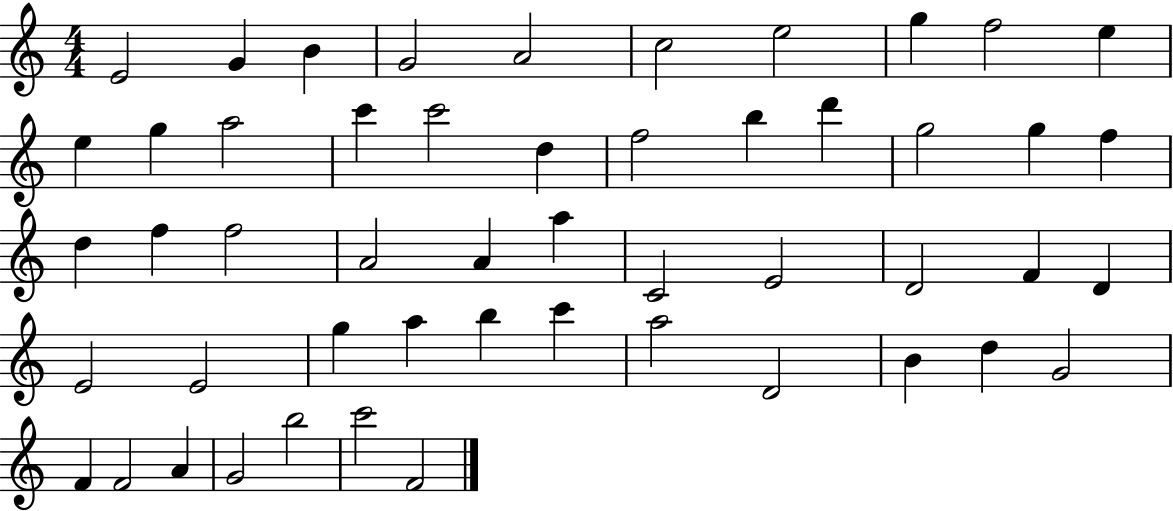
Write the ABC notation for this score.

X:1
T:
M:4/4
L:1/8
K:C
E4 G2 B2 | G4 A4 | c4 e4 | g2 f4 e2 |
e2 g2 a4 | c'2 c'4 d2 | f4 b2 d'2 | g4 g2 f2 |
d2 f2 f4 | A4 A2 a2 | C4 E4 | D4 F2 D2 |
E4 E4 | g2 a2 b2 c'2 | a4 D4 | B2 d2 G4 |
F2 F4 A2 | G4 b4 | c'4 F4 |]